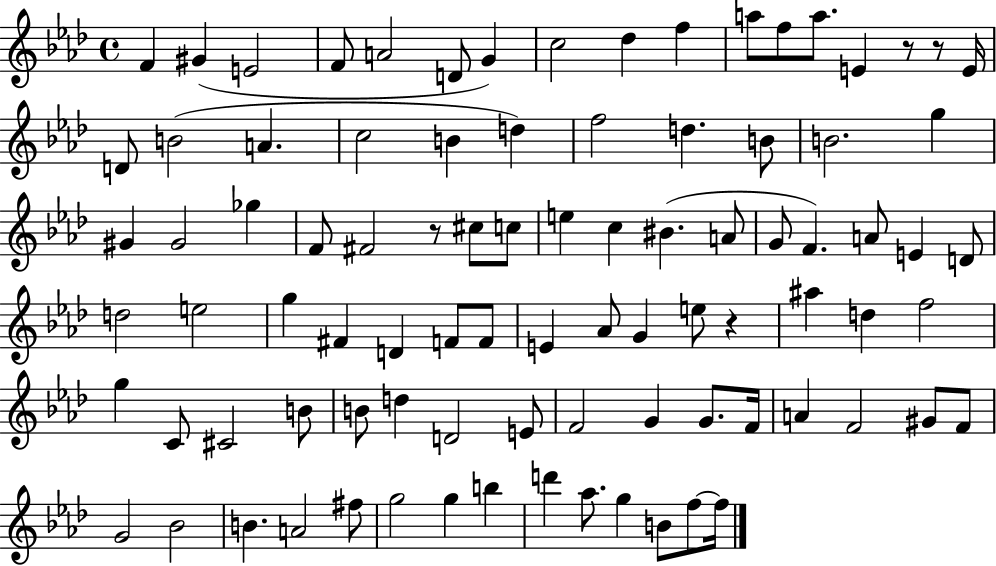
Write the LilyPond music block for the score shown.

{
  \clef treble
  \time 4/4
  \defaultTimeSignature
  \key aes \major
  f'4 gis'4( e'2 | f'8 a'2 d'8 g'4) | c''2 des''4 f''4 | a''8 f''8 a''8. e'4 r8 r8 e'16 | \break d'8 b'2( a'4. | c''2 b'4 d''4) | f''2 d''4. b'8 | b'2. g''4 | \break gis'4 gis'2 ges''4 | f'8 fis'2 r8 cis''8 c''8 | e''4 c''4 bis'4.( a'8 | g'8 f'4.) a'8 e'4 d'8 | \break d''2 e''2 | g''4 fis'4 d'4 f'8 f'8 | e'4 aes'8 g'4 e''8 r4 | ais''4 d''4 f''2 | \break g''4 c'8 cis'2 b'8 | b'8 d''4 d'2 e'8 | f'2 g'4 g'8. f'16 | a'4 f'2 gis'8 f'8 | \break g'2 bes'2 | b'4. a'2 fis''8 | g''2 g''4 b''4 | d'''4 aes''8. g''4 b'8 f''8~ f''16 | \break \bar "|."
}